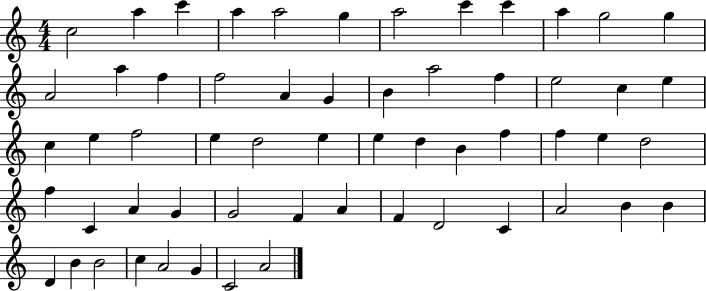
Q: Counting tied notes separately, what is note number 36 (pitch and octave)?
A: E5